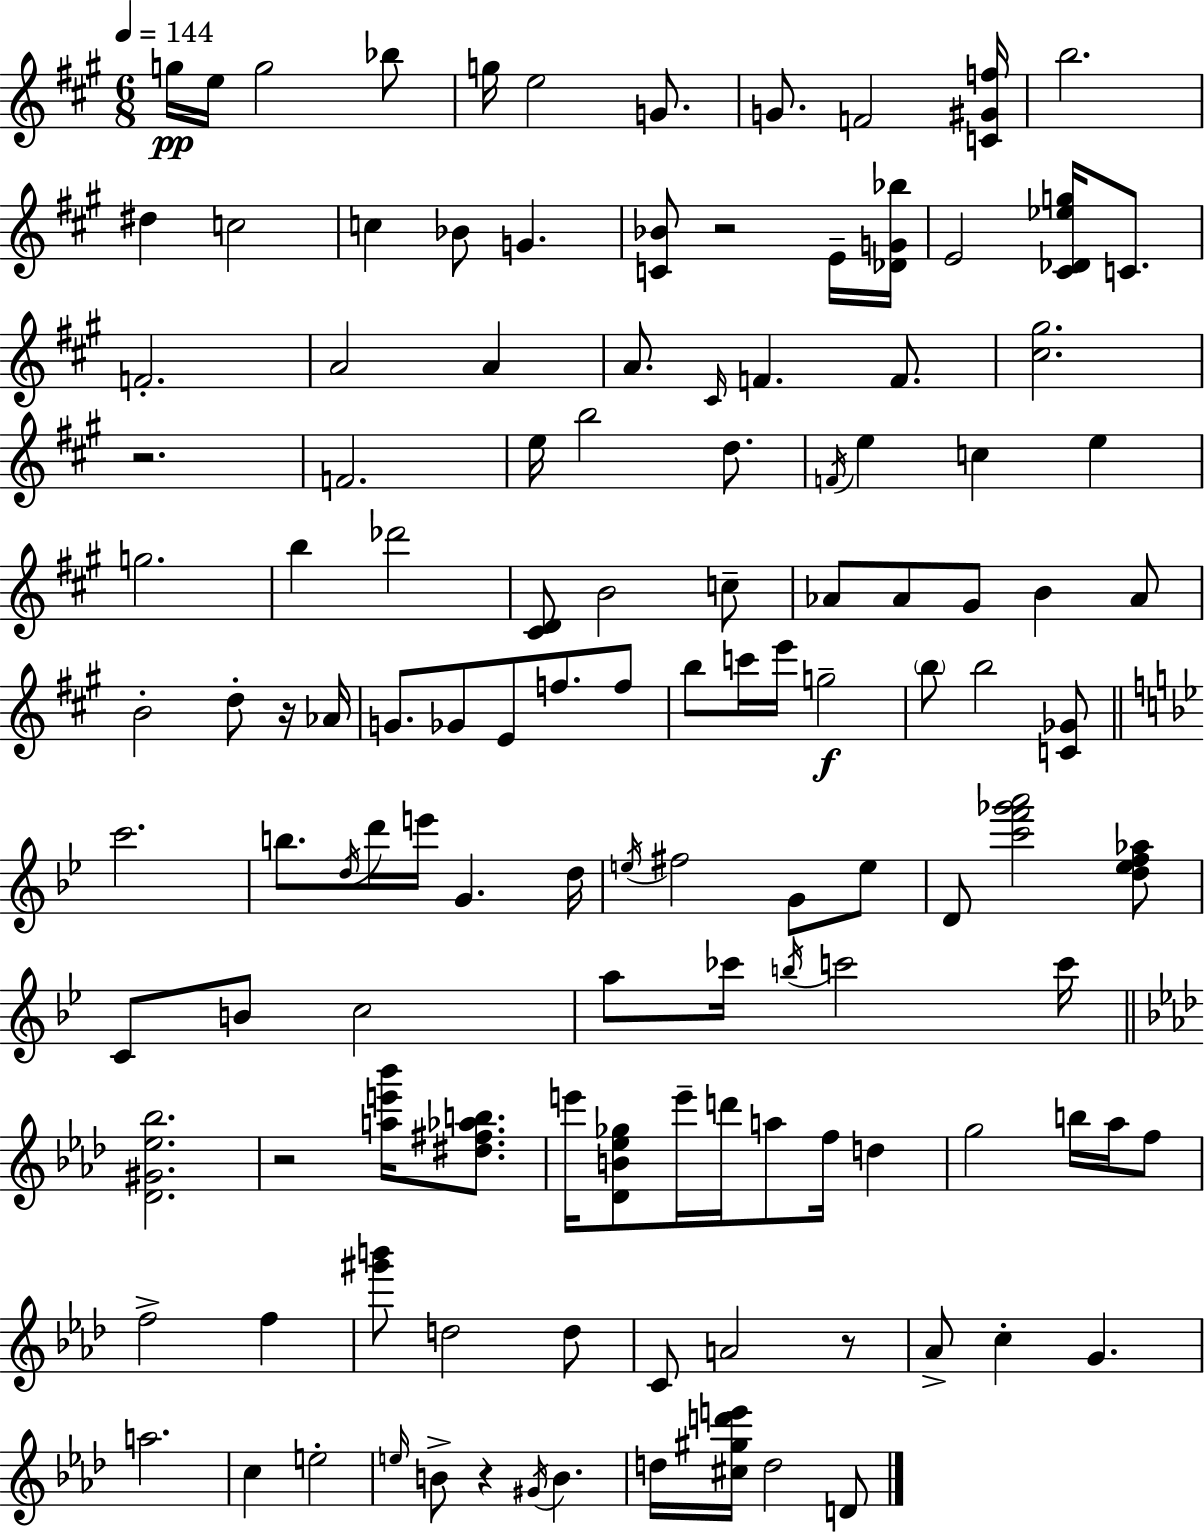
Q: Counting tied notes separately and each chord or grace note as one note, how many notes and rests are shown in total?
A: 127